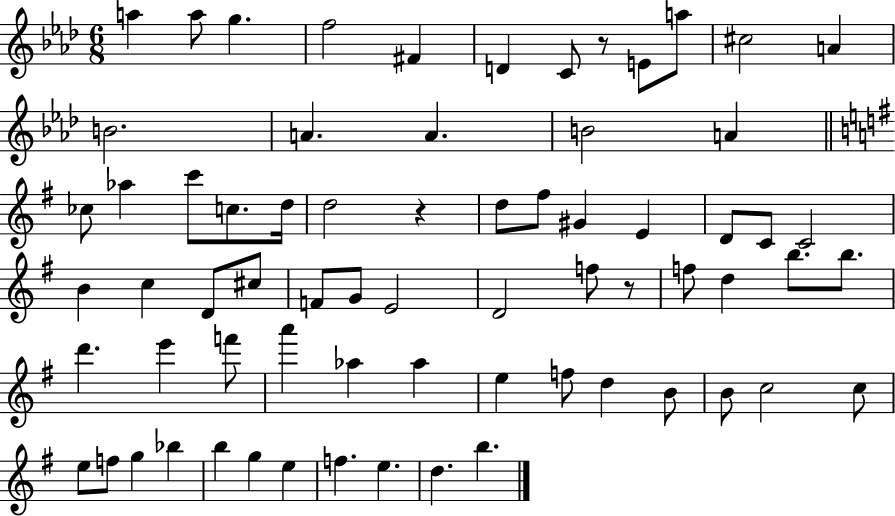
A5/q A5/e G5/q. F5/h F#4/q D4/q C4/e R/e E4/e A5/e C#5/h A4/q B4/h. A4/q. A4/q. B4/h A4/q Cb5/e Ab5/q C6/e C5/e. D5/s D5/h R/q D5/e F#5/e G#4/q E4/q D4/e C4/e C4/h B4/q C5/q D4/e C#5/e F4/e G4/e E4/h D4/h F5/e R/e F5/e D5/q B5/e. B5/e. D6/q. E6/q F6/e A6/q Ab5/q Ab5/q E5/q F5/e D5/q B4/e B4/e C5/h C5/e E5/e F5/e G5/q Bb5/q B5/q G5/q E5/q F5/q. E5/q. D5/q. B5/q.